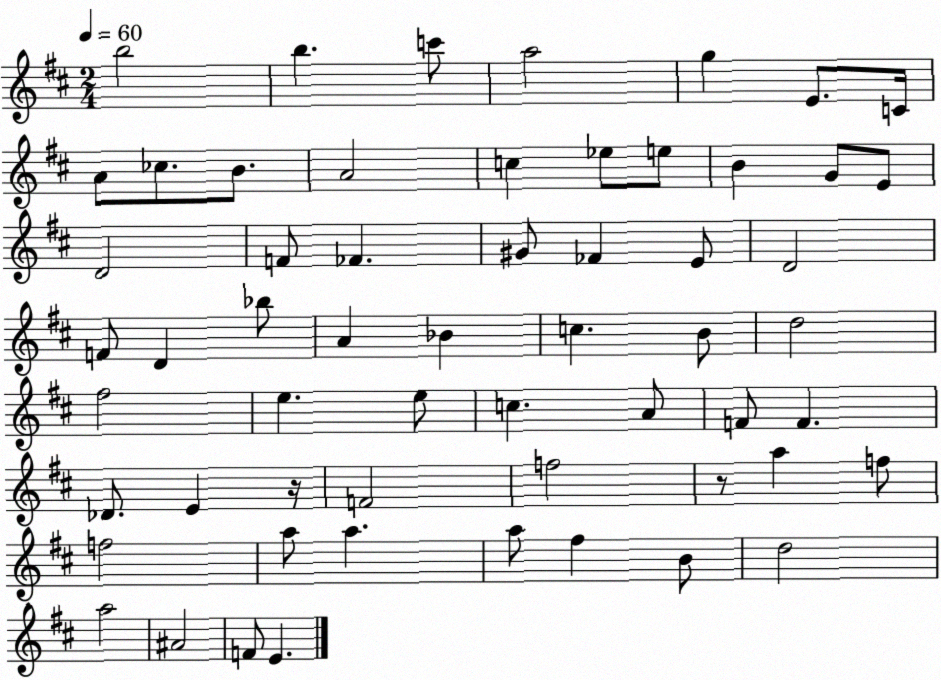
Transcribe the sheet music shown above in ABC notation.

X:1
T:
M:2/4
L:1/8
Q:1/4=60
K:D
b4 | b3 =c' | a4 | g2 E3/2 =C/2 |
A _c3/2 B3/2 | A4 | =c2 _e =e | B2 G E |
D4 | =F _F3 | ^G _F2 E | D4 |
=F D2 _b | A2 _B2 | =c3 B | d4 |
f4 | e3 e | =c3 A | =F =F3 |
_D3/2 E2 z/2 | =F4 | =f4 | z a2 =f |
=f4 | a a3 | a f2 B | d4 |
a4 | ^A4 | =F E3 |]